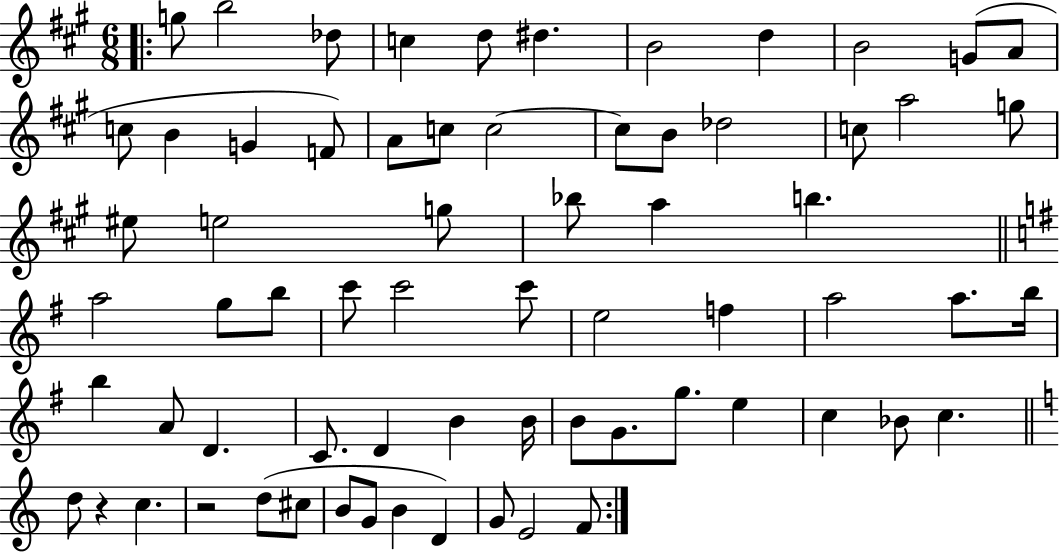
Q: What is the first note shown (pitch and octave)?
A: G5